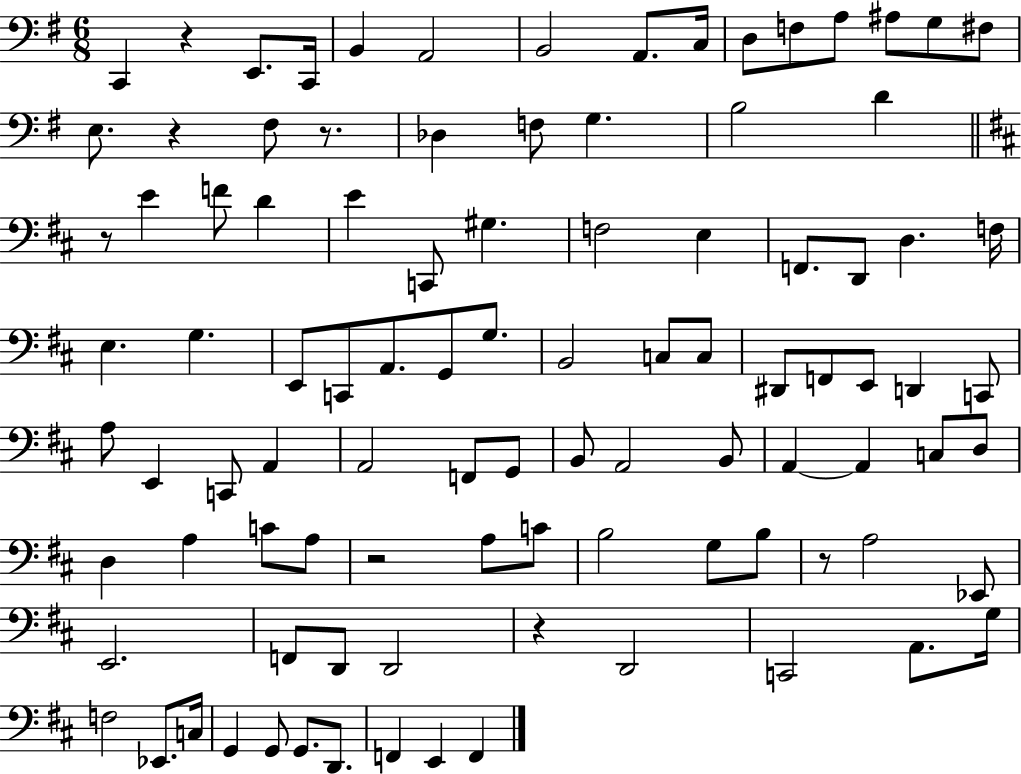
X:1
T:
M:6/8
L:1/8
K:G clef=bass
C,,2 z2 E,,3/2 C,,/2 | B,,2 A,,4 | B,,4 A,,3/2 C,/2 | D, =F, A, ^A, G, ^F, |
E,3/2 z2 F, z3/2 | _D,2 =F, G,3 | B,4 D2 ||
K:Bm clef=bass
z E2 =F D2 | E2 =C,, ^G,3 | =F,4 E,2 | =F,,3/2 D,, D,3 =F,/2 |
E,3 G,3 | E,, =C,, A,,3/2 G,, G,3/2 | B,,4 =C, =C, | ^D,, =F,, E,, =D,,2 =C,, |
A, E,,2 =C,, A,,2 | A,,4 =F,, G,, | B,, A,,4 B,, | A,,2- A,,2 =C, D, |
D,2 A,2 =C A, | z4 A, =C | B,4 G, B, | z A,4 _E,, |
E,,6 | =F,, D,, D,,4 | z2 D,,4 | =C,,4 A,,3/2 G,/2 |
=F,4 _E,,3/2 =C,/2 | G,,2 G,, G,,3/2 D,,3/2 | =F,,2 E,,2 =F,,2 |]